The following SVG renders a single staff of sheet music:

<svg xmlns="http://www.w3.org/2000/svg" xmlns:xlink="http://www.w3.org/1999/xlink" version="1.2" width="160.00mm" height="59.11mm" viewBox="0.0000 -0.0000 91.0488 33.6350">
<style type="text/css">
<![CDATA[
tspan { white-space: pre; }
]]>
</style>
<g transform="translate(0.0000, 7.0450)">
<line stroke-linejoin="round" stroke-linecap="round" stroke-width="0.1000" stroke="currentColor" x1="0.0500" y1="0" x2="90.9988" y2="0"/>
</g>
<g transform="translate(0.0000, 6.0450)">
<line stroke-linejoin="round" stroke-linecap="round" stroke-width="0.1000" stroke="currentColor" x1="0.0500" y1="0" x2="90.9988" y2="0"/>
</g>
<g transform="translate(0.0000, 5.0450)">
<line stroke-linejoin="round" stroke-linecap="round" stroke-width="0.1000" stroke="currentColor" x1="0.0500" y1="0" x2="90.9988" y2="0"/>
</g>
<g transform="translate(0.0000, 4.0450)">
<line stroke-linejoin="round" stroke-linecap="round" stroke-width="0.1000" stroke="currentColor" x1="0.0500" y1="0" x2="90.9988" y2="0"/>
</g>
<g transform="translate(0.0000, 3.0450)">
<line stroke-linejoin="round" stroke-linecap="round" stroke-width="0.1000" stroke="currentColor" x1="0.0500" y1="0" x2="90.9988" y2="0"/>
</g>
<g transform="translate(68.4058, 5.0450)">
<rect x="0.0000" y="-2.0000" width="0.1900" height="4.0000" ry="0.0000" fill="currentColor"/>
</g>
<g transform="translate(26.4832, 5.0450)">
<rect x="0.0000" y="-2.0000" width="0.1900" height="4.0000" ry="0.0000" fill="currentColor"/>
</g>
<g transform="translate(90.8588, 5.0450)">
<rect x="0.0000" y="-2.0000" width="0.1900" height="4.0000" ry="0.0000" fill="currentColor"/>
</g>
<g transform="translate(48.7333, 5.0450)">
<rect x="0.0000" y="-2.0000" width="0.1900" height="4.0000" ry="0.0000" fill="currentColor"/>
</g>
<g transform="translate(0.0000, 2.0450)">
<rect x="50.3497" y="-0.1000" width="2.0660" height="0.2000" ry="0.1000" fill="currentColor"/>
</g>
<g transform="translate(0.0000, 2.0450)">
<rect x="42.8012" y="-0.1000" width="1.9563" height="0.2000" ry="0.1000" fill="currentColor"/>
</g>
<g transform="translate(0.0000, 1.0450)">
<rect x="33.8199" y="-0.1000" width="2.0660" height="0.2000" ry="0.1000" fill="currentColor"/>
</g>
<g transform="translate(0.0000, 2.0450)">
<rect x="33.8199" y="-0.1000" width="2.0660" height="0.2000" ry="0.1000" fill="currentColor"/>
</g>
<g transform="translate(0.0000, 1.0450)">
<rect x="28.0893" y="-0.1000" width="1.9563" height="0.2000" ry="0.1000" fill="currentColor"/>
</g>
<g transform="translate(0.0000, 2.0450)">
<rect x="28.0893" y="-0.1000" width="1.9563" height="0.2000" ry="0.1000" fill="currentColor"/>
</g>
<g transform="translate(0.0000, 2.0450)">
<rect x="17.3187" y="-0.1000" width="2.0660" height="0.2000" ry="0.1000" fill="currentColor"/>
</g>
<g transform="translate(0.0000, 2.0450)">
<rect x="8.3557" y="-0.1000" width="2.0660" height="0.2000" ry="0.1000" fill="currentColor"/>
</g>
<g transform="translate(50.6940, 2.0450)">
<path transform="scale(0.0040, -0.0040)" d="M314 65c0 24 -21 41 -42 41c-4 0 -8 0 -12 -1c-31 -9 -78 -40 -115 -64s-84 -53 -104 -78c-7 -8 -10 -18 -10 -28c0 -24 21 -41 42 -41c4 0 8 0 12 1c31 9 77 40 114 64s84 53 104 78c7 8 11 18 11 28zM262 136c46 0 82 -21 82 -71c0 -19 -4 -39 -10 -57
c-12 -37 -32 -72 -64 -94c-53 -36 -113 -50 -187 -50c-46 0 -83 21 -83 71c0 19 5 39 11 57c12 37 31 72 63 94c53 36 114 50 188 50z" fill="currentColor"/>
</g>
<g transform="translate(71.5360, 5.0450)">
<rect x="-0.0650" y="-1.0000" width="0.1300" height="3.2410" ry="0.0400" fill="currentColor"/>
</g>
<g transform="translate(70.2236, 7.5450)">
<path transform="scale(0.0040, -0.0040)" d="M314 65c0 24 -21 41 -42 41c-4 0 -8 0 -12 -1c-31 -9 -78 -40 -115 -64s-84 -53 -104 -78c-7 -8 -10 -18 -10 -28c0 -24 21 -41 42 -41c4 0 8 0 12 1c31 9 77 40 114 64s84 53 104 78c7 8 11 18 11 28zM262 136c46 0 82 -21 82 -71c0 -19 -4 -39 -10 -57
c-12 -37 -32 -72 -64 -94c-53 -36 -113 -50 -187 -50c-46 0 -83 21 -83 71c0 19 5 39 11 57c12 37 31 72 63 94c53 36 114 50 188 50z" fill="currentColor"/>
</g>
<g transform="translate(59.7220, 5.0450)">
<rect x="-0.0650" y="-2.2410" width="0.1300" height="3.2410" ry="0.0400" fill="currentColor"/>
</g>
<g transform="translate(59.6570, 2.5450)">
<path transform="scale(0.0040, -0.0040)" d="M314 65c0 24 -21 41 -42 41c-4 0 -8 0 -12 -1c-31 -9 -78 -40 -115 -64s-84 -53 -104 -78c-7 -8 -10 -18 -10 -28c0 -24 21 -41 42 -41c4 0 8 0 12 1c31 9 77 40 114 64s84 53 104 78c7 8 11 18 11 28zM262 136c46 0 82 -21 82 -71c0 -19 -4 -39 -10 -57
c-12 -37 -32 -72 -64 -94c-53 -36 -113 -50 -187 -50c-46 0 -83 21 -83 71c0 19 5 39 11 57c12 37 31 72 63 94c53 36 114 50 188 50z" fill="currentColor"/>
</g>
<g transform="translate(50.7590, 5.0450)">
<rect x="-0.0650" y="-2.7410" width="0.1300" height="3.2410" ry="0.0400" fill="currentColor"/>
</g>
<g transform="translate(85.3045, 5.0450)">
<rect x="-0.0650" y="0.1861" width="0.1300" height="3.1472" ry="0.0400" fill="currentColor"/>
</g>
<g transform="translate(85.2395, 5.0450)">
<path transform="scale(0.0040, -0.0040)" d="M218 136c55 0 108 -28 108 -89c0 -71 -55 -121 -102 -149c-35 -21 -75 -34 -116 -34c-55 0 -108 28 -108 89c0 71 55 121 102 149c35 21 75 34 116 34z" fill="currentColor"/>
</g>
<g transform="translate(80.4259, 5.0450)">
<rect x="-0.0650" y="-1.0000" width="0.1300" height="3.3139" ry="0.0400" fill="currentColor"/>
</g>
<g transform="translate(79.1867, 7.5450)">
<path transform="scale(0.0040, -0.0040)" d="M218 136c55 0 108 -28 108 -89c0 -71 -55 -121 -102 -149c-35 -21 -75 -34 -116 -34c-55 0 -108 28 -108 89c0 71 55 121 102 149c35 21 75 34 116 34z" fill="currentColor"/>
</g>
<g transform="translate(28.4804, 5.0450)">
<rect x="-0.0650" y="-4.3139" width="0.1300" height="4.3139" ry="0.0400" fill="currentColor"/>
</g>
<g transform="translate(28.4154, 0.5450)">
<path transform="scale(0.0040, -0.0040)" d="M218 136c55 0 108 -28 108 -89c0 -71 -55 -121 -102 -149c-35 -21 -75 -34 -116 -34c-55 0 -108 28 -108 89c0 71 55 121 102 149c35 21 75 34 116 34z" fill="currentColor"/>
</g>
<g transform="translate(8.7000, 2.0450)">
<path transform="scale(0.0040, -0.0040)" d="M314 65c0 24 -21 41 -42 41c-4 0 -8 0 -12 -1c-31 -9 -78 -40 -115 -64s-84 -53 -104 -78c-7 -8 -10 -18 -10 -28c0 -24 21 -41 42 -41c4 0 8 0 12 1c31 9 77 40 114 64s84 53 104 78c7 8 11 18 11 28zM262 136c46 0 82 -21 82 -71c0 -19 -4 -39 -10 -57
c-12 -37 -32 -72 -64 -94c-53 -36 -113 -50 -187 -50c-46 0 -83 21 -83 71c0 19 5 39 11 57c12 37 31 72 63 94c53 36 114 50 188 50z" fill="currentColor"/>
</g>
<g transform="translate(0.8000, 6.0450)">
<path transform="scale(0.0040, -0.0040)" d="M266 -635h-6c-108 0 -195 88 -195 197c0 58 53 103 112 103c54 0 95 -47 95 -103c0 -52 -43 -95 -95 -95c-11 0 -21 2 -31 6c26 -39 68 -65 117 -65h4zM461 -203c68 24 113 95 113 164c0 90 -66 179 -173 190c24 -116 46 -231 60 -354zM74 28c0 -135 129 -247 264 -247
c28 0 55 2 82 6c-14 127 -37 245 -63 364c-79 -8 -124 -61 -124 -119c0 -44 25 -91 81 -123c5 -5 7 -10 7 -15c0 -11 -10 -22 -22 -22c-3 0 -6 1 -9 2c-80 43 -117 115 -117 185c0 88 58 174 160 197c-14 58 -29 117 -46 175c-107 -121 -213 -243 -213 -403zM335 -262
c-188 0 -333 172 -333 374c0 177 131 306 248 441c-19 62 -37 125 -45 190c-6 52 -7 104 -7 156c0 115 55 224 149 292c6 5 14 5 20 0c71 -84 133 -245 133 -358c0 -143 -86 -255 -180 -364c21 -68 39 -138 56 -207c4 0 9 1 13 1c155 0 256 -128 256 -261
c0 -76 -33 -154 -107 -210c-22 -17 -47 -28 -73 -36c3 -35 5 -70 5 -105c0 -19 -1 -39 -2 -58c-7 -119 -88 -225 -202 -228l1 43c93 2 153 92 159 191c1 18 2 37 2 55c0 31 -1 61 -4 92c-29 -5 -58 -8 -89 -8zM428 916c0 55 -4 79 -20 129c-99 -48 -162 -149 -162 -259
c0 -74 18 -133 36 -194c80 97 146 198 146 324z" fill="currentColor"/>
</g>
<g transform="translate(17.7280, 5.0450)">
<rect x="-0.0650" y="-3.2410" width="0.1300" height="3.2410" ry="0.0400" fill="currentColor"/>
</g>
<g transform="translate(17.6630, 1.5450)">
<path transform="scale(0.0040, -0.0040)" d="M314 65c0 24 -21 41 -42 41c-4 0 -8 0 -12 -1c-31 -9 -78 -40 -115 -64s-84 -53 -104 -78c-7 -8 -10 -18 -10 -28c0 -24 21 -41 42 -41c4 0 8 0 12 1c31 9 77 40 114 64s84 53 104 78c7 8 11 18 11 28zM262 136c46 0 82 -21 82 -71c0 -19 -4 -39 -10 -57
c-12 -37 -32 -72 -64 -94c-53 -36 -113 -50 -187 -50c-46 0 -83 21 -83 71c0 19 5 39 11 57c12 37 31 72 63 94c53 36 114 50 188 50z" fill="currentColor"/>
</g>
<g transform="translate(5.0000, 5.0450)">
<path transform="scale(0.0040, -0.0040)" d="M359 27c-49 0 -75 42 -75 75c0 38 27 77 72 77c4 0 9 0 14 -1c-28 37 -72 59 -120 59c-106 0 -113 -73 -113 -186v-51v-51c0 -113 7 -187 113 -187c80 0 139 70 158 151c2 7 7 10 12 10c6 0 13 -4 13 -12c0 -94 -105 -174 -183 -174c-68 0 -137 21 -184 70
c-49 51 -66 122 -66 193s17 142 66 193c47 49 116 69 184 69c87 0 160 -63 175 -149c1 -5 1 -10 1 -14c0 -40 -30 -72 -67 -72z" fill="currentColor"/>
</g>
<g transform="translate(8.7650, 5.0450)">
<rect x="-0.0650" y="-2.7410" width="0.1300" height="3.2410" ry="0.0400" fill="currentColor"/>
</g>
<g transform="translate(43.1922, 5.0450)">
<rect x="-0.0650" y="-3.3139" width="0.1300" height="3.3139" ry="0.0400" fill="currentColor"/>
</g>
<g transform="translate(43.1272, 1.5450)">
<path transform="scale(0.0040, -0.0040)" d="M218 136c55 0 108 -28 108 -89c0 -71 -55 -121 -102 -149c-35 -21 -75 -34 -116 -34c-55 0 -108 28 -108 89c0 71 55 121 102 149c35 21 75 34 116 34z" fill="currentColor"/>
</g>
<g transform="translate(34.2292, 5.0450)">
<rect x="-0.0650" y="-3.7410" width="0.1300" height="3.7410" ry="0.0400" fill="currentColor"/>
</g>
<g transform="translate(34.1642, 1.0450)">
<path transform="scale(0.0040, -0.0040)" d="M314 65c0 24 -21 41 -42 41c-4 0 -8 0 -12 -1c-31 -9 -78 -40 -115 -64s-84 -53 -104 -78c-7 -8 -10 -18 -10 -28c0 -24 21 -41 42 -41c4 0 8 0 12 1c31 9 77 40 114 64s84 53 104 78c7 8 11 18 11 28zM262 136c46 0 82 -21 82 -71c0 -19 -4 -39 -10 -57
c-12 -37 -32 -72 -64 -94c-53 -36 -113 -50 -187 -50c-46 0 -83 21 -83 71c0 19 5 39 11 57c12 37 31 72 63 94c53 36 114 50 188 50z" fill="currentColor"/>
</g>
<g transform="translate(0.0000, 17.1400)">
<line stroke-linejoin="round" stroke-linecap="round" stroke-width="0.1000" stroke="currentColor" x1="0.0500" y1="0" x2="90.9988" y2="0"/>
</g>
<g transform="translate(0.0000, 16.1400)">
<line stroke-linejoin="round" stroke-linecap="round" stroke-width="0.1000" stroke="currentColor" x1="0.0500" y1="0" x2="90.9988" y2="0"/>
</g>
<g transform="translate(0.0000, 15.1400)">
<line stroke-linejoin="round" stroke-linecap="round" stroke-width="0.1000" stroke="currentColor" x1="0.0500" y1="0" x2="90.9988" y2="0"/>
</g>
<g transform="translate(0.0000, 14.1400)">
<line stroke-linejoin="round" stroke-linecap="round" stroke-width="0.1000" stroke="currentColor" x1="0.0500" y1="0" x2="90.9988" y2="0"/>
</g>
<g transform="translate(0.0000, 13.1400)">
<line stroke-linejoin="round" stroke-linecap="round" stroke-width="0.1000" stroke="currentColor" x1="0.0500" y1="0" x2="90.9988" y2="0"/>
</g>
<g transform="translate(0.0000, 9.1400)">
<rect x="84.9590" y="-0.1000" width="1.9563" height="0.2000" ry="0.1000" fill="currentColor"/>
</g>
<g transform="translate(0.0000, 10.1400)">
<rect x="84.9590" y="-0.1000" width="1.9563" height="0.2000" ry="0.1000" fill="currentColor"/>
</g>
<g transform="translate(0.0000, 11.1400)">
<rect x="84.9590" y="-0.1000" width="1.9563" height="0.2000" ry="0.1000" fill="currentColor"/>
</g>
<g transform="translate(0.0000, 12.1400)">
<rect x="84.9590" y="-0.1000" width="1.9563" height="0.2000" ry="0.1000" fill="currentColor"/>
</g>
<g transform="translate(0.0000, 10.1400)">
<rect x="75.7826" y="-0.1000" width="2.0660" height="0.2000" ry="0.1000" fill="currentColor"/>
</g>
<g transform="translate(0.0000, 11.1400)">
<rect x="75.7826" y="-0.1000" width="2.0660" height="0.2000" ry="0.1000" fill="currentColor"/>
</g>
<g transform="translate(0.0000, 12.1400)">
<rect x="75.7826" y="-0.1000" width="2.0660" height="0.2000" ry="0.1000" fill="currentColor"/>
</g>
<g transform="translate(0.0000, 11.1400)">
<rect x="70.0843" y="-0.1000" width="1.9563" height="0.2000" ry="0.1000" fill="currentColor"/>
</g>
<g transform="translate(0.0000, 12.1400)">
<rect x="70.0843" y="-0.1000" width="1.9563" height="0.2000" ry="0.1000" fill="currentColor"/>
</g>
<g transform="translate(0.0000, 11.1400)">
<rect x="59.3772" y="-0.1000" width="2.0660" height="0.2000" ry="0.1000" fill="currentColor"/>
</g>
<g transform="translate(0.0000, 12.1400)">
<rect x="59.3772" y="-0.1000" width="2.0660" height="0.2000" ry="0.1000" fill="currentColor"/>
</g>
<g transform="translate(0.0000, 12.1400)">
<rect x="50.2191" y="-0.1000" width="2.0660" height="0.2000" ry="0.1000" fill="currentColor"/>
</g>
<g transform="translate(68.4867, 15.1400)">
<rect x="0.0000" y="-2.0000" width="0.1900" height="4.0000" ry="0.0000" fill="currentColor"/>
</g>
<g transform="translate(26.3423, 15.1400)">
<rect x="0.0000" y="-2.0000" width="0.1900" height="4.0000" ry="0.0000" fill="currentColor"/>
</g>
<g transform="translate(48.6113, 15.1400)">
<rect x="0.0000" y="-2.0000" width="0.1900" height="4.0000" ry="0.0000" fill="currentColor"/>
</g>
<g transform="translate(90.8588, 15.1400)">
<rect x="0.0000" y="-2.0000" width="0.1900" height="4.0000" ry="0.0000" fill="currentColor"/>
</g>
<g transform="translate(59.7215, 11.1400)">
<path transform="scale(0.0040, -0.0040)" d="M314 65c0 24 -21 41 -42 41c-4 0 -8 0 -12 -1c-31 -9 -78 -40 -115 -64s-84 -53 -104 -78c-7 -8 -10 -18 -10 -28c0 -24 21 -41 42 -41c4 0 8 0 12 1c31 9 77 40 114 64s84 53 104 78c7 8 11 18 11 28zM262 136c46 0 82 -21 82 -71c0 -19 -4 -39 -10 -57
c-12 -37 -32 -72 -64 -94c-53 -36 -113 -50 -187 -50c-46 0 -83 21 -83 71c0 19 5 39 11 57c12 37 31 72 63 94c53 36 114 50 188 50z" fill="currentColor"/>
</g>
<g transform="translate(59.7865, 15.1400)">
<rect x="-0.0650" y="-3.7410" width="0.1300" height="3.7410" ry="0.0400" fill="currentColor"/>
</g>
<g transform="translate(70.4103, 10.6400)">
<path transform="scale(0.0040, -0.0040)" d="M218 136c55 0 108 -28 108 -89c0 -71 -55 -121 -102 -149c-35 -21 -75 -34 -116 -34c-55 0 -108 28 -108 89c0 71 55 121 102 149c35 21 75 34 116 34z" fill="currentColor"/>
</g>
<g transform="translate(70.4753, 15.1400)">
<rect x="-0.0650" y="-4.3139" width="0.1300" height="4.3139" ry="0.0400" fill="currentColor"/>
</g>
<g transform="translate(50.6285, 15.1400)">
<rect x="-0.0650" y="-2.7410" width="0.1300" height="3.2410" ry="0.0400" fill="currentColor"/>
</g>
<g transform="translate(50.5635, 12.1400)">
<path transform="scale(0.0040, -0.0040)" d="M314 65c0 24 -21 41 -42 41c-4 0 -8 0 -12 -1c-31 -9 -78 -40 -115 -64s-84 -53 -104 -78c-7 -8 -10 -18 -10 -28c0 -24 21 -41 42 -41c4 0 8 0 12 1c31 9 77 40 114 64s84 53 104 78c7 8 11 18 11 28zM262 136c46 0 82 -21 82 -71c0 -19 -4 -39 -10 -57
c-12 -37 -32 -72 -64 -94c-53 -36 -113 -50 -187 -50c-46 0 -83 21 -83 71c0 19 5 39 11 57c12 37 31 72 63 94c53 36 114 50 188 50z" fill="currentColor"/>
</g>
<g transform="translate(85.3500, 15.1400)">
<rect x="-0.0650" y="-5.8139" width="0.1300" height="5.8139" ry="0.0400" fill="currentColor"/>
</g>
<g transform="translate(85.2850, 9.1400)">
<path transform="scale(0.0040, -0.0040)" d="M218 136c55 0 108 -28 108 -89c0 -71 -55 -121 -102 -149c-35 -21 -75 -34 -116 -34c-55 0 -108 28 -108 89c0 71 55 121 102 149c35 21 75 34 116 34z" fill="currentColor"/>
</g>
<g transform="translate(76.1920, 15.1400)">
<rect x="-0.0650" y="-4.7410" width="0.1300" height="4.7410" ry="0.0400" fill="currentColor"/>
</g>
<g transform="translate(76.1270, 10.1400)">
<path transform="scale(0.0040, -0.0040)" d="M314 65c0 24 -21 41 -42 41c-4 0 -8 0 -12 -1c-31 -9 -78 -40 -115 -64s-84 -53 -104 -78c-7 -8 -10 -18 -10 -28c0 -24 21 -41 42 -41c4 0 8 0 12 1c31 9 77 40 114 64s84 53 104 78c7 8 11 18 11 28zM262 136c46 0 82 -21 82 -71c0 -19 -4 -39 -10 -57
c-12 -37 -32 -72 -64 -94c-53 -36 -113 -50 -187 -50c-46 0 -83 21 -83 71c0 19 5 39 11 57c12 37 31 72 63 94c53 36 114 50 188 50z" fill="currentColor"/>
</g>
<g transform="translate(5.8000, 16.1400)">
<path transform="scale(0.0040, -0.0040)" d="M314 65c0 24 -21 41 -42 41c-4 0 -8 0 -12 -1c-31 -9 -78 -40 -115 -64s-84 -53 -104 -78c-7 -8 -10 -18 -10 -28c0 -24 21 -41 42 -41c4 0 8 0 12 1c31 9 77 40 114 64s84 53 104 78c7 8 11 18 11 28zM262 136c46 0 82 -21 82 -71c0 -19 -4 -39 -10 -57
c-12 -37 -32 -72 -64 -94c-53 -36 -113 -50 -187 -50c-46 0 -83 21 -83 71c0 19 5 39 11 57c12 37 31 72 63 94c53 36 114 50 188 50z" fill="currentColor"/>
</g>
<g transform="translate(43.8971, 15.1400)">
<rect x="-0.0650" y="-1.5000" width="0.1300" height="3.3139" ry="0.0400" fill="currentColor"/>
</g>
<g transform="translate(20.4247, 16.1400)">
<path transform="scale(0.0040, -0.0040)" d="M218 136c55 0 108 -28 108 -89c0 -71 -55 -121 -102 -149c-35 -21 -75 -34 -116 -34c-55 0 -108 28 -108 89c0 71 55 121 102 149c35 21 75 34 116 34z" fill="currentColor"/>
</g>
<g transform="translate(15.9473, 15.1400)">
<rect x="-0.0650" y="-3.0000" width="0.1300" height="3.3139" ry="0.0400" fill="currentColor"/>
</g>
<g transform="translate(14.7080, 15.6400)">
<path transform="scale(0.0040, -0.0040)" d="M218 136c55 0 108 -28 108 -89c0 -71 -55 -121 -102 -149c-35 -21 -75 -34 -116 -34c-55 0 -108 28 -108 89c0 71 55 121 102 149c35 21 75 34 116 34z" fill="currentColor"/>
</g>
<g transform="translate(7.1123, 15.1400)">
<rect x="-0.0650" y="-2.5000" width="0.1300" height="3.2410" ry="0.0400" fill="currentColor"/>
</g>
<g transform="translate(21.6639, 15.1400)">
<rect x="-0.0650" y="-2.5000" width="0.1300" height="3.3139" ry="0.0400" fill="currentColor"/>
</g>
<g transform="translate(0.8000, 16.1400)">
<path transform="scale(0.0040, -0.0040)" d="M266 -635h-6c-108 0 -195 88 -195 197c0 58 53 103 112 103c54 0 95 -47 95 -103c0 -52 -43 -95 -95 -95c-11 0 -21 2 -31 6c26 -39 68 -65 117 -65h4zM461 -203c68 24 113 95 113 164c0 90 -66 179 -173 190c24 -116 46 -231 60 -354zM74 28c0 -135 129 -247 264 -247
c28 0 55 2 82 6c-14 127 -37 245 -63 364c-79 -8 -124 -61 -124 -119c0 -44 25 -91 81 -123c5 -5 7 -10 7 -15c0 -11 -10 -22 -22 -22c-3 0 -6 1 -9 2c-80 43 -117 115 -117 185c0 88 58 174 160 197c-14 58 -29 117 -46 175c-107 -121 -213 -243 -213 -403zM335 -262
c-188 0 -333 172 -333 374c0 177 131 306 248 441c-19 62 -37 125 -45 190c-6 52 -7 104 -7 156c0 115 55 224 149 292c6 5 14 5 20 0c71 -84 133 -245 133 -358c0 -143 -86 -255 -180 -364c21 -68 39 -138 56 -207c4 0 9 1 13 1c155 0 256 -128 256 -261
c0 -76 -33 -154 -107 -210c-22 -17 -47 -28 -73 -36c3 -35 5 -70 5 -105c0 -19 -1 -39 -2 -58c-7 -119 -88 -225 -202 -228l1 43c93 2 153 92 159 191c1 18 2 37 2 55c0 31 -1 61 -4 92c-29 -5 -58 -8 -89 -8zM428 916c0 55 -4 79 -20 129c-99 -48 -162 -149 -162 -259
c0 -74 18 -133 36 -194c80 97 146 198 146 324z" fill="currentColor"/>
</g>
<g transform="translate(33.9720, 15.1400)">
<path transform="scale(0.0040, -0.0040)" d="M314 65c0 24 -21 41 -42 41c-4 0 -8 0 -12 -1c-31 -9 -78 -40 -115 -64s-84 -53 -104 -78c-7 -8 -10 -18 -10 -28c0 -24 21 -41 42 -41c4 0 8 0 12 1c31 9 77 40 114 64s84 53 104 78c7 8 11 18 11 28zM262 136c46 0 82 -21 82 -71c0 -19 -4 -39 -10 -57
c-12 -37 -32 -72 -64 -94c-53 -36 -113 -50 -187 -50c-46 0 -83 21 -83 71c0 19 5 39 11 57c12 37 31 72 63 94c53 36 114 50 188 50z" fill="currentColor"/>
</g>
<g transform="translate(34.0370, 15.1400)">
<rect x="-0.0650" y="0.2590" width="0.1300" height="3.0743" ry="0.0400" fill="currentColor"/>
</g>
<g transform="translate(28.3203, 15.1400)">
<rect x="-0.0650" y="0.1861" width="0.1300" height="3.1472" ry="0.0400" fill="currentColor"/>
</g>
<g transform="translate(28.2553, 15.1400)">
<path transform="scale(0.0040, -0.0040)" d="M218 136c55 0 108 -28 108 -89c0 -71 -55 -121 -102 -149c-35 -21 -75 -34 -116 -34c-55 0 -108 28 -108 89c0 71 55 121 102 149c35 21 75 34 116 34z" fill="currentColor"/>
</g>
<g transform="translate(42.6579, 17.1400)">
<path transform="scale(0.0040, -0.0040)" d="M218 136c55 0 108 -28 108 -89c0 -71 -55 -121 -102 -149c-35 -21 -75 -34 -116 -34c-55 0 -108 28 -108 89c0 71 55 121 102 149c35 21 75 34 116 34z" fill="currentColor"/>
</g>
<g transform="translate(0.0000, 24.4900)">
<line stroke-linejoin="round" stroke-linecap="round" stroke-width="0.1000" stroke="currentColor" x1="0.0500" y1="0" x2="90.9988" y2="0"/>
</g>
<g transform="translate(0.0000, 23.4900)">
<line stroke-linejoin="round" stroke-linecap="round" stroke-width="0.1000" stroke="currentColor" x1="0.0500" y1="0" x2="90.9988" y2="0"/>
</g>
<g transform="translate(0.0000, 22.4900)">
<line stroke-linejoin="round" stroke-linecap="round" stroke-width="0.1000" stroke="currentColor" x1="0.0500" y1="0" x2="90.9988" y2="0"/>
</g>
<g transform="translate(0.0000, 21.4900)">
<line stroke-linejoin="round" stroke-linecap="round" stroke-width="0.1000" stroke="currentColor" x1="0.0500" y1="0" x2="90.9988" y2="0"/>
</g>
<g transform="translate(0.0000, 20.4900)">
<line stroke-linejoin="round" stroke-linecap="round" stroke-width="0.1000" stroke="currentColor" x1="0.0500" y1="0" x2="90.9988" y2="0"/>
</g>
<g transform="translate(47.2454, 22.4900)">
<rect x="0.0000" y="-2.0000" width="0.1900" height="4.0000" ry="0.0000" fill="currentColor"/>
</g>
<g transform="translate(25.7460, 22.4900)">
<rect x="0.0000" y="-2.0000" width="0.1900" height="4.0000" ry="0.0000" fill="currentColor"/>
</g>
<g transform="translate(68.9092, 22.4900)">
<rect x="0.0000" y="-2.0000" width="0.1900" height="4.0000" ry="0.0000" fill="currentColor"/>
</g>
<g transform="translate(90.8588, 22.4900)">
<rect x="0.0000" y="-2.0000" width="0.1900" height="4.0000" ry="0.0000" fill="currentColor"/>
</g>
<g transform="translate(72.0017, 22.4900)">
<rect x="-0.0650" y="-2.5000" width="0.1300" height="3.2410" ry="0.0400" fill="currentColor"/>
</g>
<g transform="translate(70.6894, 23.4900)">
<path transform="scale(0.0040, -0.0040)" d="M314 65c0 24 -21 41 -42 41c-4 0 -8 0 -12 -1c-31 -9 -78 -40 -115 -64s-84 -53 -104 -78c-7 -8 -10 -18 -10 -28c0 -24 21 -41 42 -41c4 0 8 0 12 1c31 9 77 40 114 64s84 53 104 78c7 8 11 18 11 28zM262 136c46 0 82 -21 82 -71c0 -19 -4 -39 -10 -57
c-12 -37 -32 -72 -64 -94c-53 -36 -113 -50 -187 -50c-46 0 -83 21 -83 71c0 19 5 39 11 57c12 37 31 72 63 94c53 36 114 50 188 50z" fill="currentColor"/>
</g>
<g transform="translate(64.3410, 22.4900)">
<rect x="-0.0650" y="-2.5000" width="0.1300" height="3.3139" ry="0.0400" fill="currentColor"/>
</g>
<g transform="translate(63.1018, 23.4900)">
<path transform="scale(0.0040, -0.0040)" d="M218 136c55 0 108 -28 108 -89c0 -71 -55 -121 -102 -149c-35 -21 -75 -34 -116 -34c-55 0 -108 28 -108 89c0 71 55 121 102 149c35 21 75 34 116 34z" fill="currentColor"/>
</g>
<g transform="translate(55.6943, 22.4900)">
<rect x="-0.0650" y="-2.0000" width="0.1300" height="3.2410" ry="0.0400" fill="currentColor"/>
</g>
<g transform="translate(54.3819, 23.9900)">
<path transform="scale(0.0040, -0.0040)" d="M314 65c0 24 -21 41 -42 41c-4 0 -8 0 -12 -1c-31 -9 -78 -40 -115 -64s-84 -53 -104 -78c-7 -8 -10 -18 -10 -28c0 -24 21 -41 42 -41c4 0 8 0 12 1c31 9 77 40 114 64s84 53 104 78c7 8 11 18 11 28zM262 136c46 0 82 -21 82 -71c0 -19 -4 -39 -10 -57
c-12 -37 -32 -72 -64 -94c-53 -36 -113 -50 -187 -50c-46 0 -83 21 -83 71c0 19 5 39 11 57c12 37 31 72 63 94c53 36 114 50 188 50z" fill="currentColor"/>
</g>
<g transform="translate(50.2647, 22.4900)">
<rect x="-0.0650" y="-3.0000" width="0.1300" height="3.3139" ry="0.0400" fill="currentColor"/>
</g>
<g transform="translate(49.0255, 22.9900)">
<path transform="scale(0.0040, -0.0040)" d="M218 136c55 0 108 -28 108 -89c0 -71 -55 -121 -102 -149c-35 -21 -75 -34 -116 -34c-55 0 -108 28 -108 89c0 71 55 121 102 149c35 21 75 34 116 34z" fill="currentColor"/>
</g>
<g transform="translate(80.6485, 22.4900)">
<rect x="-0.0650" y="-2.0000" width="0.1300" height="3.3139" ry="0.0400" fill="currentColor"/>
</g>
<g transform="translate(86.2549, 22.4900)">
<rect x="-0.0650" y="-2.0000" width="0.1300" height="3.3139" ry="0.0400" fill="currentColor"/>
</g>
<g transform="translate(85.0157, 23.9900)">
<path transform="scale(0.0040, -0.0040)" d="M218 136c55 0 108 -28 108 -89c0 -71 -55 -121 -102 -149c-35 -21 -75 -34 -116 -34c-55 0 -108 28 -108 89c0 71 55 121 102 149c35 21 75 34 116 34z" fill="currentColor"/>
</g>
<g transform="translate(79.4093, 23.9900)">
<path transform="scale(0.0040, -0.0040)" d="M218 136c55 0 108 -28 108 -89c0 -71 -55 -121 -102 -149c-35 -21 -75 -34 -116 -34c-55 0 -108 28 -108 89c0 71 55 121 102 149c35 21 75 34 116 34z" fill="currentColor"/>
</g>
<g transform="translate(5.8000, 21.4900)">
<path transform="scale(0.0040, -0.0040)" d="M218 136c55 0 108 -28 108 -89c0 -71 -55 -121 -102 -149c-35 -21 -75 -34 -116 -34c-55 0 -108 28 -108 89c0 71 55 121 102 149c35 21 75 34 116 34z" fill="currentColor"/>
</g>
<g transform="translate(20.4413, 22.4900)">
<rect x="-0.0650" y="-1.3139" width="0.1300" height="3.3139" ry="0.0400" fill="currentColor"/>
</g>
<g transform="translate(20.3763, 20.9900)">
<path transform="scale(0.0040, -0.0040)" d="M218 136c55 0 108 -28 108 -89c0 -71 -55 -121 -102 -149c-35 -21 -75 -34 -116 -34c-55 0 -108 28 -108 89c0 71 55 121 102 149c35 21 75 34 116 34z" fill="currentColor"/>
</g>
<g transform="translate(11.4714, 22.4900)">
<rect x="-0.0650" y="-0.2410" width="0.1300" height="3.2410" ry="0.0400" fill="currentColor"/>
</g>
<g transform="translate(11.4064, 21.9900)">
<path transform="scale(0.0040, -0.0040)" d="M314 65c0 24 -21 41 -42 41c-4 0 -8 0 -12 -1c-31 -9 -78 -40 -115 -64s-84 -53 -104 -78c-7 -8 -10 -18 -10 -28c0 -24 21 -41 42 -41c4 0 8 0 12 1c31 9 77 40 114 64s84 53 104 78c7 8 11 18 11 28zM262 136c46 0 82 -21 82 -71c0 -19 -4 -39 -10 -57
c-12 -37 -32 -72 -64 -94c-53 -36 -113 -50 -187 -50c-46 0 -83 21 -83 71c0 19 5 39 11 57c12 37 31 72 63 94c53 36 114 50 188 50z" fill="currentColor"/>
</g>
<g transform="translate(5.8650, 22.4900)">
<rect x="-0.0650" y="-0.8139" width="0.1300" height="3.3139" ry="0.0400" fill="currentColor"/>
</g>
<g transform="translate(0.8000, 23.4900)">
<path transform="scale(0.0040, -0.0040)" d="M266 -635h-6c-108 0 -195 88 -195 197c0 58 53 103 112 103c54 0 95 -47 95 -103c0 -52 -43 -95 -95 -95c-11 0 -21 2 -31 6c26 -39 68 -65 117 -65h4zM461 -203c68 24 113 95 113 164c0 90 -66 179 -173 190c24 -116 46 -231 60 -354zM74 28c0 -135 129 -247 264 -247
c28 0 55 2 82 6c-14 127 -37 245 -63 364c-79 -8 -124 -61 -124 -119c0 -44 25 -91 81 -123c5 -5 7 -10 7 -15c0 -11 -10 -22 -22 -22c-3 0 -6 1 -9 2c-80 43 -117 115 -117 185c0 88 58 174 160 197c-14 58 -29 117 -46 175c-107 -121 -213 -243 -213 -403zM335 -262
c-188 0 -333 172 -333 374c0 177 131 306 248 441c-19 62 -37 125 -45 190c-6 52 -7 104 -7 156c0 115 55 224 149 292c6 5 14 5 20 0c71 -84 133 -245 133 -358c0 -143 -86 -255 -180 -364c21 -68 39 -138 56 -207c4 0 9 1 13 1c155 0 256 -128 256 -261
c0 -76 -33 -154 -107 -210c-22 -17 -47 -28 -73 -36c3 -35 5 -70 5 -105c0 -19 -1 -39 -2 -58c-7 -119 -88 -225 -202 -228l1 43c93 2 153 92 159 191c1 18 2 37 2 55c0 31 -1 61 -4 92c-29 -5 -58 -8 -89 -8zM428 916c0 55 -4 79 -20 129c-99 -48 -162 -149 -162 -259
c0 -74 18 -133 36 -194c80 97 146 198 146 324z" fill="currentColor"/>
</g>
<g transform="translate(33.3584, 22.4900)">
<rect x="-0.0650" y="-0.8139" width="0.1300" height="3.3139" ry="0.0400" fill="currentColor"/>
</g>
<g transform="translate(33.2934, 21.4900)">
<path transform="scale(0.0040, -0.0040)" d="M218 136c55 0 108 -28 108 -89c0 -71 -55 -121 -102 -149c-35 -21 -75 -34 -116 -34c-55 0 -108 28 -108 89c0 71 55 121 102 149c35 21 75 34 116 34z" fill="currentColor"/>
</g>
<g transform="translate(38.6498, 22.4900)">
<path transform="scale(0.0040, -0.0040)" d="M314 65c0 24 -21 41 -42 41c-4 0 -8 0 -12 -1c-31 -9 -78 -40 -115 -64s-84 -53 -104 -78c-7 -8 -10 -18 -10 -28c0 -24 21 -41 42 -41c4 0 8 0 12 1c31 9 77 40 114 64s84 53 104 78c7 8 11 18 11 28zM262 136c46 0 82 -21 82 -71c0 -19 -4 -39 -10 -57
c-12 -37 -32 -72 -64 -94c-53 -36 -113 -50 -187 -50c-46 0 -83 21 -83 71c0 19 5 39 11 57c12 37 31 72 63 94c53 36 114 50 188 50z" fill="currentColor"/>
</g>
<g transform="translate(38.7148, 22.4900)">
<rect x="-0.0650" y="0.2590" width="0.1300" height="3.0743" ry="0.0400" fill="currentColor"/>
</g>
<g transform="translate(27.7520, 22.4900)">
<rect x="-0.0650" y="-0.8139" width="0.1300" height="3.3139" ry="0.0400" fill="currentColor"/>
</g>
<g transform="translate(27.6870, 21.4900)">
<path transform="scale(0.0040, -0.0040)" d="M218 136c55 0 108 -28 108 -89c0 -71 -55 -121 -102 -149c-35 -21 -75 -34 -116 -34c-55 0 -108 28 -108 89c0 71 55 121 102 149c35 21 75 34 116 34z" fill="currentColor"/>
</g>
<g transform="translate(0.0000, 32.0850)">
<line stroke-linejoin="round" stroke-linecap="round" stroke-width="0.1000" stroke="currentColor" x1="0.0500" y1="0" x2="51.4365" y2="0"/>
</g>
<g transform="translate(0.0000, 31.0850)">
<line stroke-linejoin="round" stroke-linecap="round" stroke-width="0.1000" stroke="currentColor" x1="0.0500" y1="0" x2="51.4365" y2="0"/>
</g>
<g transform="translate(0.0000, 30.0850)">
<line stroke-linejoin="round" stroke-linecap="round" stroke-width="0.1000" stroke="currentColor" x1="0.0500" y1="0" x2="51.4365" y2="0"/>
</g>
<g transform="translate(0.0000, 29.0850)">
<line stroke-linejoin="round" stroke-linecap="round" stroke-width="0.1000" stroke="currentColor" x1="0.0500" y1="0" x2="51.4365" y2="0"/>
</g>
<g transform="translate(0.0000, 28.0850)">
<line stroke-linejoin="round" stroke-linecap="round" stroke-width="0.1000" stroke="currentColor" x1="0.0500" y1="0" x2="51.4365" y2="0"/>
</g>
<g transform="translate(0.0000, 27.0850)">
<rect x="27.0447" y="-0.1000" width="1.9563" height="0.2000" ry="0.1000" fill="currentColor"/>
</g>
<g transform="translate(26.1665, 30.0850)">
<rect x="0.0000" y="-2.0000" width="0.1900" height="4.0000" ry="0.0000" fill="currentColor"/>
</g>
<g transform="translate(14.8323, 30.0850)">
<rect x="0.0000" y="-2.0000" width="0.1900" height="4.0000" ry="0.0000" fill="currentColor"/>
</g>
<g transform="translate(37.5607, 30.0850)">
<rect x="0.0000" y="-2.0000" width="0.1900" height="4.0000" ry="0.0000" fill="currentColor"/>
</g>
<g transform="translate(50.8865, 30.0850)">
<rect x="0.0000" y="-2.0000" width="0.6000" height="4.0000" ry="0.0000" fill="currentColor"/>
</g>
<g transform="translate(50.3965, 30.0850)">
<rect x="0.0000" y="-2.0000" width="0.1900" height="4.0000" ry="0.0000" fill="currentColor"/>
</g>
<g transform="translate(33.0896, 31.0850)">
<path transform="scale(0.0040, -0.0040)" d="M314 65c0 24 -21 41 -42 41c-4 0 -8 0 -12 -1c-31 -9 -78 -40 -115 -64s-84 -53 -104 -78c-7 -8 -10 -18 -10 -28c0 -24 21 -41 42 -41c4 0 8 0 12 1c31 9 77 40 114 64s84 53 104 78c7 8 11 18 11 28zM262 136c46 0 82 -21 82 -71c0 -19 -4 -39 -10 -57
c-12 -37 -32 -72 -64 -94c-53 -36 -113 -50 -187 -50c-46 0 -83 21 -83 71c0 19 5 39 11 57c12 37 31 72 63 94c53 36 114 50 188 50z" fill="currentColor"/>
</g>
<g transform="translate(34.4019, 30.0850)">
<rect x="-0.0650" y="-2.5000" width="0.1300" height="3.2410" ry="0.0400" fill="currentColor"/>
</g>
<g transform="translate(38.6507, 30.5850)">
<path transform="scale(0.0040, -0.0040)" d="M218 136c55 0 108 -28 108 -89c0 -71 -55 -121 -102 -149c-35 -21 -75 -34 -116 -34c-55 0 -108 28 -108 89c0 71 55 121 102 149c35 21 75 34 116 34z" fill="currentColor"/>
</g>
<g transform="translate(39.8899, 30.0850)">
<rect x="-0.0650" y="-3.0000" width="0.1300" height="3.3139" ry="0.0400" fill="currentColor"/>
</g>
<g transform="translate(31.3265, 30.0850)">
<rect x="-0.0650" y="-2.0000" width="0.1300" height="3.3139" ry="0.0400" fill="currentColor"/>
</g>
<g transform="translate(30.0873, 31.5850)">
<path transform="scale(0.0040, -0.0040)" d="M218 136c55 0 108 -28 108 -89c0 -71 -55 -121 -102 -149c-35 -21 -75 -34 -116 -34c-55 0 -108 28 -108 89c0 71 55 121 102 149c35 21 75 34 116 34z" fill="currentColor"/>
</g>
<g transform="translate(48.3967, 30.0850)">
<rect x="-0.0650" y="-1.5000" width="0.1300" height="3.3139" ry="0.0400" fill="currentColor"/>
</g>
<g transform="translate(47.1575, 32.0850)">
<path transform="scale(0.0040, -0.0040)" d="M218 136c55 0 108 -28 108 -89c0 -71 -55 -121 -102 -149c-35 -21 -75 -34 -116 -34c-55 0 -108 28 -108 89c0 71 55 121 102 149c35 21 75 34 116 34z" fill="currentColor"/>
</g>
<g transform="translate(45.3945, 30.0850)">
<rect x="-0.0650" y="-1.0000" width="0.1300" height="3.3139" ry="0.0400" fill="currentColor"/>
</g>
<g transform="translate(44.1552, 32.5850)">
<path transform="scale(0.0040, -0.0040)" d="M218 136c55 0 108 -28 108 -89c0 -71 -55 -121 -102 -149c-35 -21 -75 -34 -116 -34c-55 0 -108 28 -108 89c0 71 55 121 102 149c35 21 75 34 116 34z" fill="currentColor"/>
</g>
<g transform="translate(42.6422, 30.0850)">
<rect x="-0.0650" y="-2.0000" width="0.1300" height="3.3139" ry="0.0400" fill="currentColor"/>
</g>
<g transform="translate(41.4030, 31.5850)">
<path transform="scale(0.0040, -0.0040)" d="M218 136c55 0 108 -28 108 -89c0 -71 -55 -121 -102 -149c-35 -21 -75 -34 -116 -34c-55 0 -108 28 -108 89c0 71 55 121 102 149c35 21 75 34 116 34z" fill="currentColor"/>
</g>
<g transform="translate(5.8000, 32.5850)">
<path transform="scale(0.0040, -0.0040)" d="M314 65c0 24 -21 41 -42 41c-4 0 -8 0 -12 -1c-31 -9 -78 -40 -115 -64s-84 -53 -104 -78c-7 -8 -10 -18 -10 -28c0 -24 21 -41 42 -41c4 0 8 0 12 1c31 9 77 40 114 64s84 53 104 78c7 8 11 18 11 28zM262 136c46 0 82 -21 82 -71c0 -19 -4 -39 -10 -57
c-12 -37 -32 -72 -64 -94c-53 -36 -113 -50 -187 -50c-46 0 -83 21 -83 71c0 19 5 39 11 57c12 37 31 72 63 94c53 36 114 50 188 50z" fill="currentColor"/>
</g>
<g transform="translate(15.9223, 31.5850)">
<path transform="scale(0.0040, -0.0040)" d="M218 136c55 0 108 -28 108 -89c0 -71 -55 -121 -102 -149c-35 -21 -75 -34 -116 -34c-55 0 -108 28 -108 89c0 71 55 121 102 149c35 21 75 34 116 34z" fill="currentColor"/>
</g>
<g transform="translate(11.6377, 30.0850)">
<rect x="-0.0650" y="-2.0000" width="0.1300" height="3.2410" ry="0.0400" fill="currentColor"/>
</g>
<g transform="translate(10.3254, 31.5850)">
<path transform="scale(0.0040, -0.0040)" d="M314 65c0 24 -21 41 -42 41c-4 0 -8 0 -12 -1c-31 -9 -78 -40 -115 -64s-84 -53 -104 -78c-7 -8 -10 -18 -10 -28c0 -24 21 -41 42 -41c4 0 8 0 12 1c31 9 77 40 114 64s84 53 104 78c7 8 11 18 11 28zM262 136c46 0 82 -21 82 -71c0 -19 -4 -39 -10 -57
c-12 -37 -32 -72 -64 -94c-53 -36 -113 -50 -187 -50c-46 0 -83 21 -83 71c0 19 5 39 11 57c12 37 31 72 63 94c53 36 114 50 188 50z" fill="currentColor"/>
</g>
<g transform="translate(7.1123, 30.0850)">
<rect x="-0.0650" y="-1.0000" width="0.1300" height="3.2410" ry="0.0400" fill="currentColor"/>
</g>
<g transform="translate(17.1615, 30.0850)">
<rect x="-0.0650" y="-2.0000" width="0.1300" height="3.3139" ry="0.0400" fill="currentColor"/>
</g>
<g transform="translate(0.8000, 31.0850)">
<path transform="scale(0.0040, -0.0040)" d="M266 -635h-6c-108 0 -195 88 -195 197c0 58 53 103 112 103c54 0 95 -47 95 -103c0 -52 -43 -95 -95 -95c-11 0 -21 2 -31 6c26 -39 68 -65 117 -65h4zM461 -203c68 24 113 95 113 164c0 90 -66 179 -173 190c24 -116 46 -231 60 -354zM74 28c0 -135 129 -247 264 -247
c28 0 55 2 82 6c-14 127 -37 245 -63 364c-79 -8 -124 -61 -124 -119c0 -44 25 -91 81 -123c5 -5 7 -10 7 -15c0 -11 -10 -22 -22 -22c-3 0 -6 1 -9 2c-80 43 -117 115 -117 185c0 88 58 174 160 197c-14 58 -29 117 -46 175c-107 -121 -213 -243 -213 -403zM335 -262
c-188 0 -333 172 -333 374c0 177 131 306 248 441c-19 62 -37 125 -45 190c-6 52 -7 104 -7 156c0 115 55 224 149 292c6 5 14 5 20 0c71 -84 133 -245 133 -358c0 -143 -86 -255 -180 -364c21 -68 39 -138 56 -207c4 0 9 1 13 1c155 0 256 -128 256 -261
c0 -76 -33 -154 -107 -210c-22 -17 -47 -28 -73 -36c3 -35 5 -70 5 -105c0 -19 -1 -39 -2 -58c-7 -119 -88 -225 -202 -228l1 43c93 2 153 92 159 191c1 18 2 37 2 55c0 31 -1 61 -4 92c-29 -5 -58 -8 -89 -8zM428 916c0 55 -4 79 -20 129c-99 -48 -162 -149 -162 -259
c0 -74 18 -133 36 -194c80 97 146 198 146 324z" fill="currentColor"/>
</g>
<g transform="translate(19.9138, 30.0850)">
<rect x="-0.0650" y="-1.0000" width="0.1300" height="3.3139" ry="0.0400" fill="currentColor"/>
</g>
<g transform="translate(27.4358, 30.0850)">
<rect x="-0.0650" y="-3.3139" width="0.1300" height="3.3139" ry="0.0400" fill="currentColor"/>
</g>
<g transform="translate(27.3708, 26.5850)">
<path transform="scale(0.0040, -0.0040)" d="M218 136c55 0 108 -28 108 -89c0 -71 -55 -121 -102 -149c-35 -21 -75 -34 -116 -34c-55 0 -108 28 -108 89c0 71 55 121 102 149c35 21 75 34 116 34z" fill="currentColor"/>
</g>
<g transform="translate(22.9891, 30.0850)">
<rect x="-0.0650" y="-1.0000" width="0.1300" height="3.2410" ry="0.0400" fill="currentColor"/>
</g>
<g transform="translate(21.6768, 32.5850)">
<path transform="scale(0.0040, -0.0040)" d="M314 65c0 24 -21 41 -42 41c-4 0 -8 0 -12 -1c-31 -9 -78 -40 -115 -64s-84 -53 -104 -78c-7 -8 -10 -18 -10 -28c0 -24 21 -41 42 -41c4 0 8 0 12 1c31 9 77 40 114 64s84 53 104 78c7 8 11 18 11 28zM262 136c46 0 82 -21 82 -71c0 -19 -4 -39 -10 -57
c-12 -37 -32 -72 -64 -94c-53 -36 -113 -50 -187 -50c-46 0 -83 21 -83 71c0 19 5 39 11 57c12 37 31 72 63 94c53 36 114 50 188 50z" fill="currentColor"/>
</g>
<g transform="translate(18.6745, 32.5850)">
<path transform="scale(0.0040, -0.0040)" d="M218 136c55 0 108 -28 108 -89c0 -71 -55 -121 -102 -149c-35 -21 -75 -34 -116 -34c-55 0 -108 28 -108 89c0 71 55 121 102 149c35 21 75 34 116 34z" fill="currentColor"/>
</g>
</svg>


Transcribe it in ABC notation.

X:1
T:
M:C
L:1/8
K:C
a4 b4 | d'2 c'4 b2 | a4 g4 | D4 D2 B2 |
G4 A2 G2 | B2 B4 E2 | a4 c'4 | d'2 e'4 g'2 |
d2 c4 e2 | d2 d2 B4 | A2 F4 G2 | G4 F2 F2 |
D4 F4 | F2 D2 D4 | b2 F2 G4 | A2 F2 D2 E2 |]